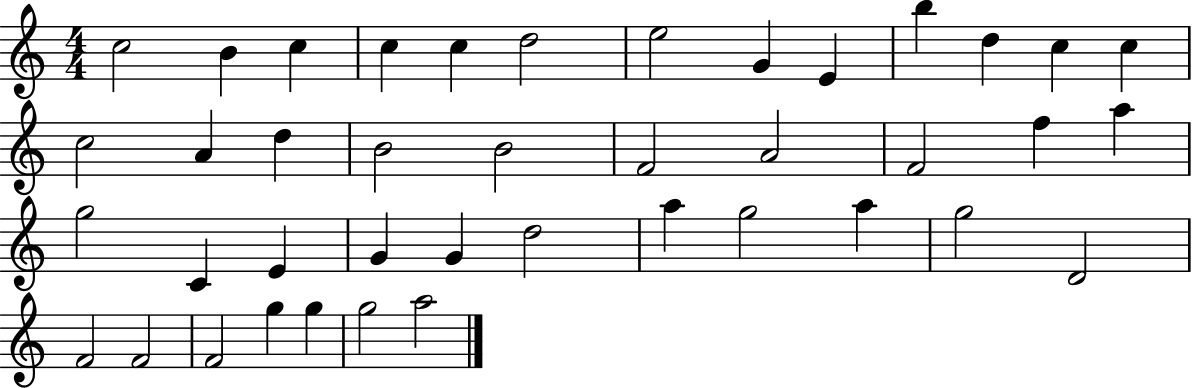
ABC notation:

X:1
T:
M:4/4
L:1/8
K:C
c4 B2 c2 | c2 c2 d4 | e4 G2 E2 | b2 d2 c2 c2 |
c4 A2 d2 | B4 B4 | F4 A4 | F4 f2 a2 |
g4 C2 E2 | G2 G2 d4 | a2 g4 a2 | g4 D4 |
F4 F4 | F4 g2 g2 | g4 a4 |]